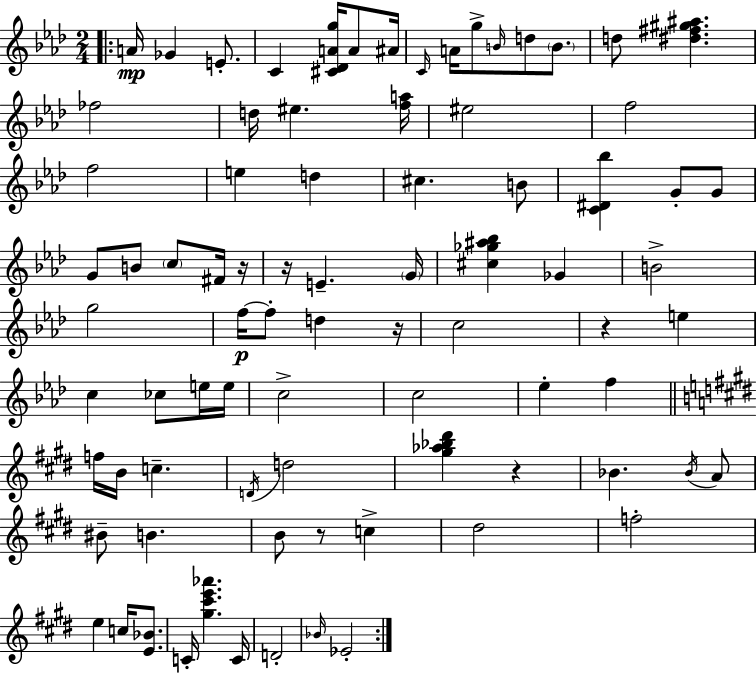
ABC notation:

X:1
T:
M:2/4
L:1/8
K:Fm
|: !mp!=A/2 _G2 .=E3/2 | C2 [^CD=Ag]/2 =A ^A/2 | {C/2} =A/2 !accent!g {=B/2} =d =B3/2 | =d [^d^f^g^a]3 |
_f4 | =d/2 ^e3 [f=a]/2 | ^e4 | f4 |
f4 | =e2 =d2 | ^c3 =B | [C^Db]2 .G G |
G =B c ^F/2 z/2 | z/2 !tenuto!=E3 G/2 | [^c_g^ab]2 _G2 | !accent!=B4 |
g4 | !p!f/2- .f =d2 z/2 | c4 | z2 =e2 |
c2 _c =e/2 =e/2 | !accent!c4 | c4 | .e2 f2 ||
K:E
=f/2 B/2 !tenuto!=c3 | {/=D/2} =d4 | [g_a_bd']2 z2 | _B3 {/_B/2} A |
!tenuto!^B =B3 | B z !accent!=c2 | d4 | .=f4 |
e2 =c/2 [E_B]3/2 | .=C/2 [g^c'e'_a']3 =C/2 | .=D4 | {_B/2} ._E4 :|